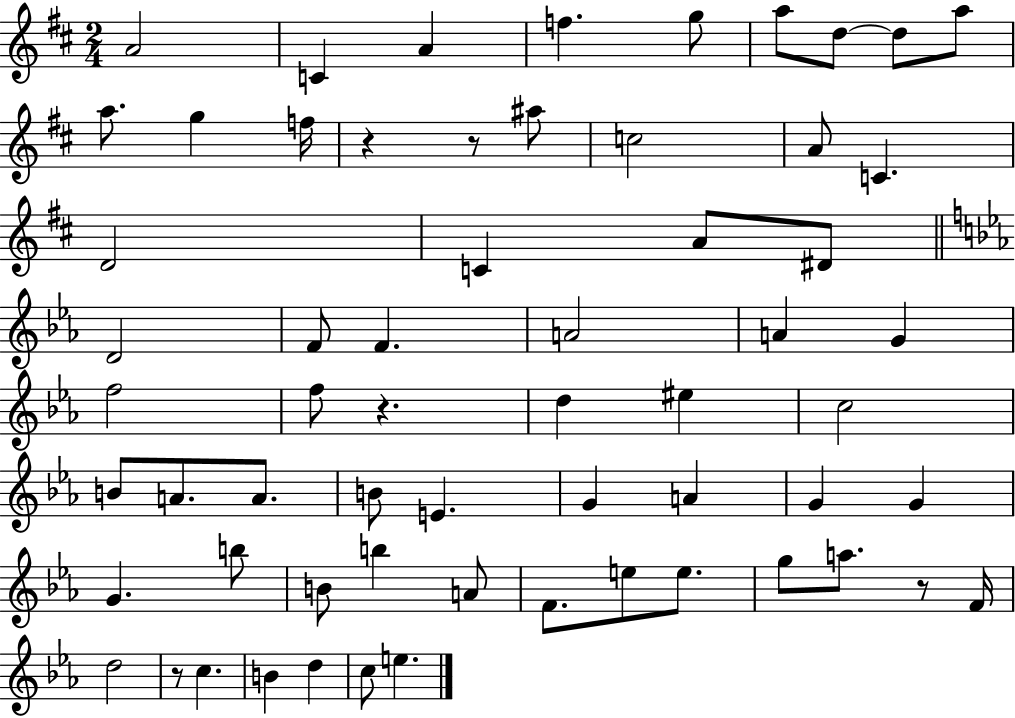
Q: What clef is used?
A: treble